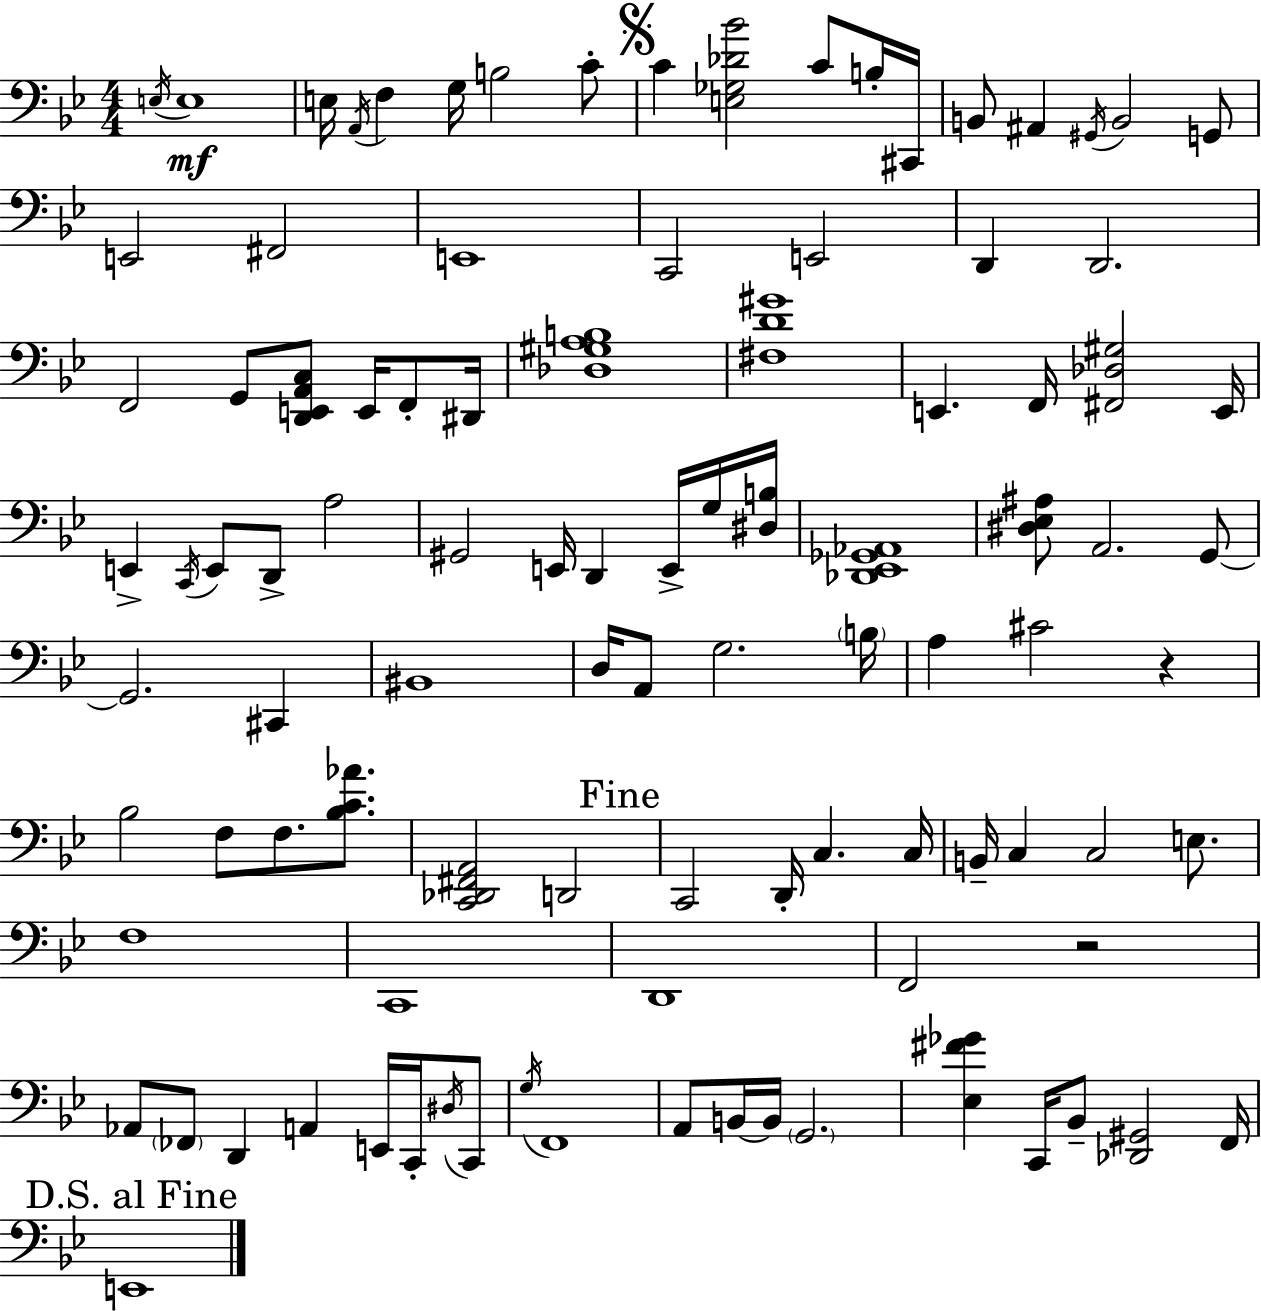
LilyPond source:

{
  \clef bass
  \numericTimeSignature
  \time 4/4
  \key bes \major
  \acciaccatura { e16 }\mf e1 | e16 \acciaccatura { a,16 } f4 g16 b2 c'8-. | \mark \markup { \musicglyph "scripts.segno" } c'4 <e ges des' bes'>2 c'8 b16-. cis,16 | b,8 ais,4 \acciaccatura { gis,16 } b,2 g,8 | \break e,2 fis,2 | e,1 | c,2 e,2 | d,4 d,2. | \break f,2 g,8 <d, e, a, c>8 e,16 f,8-. dis,16 | <des gis a b>1 | <fis d' gis'>1 | e,4. f,16 <fis, des gis>2 e,16 | \break e,4-> \acciaccatura { c,16 } e,8 d,8-> a2 | gis,2 e,16 d,4 e,16-> g16 <dis b>16 | <des, ees, ges, aes,>1 | <dis ees ais>8 a,2. g,8~ | \break g,2. cis,4 | bis,1 | d16 a,8 g2. \parenthesize b16 | a4 cis'2 r4 | \break bes2 f8 f8. <bes c' aes'>8. | <c, des, fis, a,>2 d,2 | \once \override Score.RehearsalMark.break-visibility = #begin-of-line-invisible \once \override Score.RehearsalMark.self-alignment-X = #RIGHT \mark "Fine" c,2 d,16-. c4. c16 | b,16-- c4 c2 e8. | \break f1 | c,1 | d,1 | f,2 r2 | \break aes,8 \parenthesize fes,8 d,4 a,4 e,16 c,16-. \acciaccatura { dis16 } c,8 | \acciaccatura { g16 } f,1 | a,8 b,16~ b,16 \parenthesize g,2. | <ees fis' ges'>4 c,16 bes,8-- <des, gis,>2 f,16 | \break e,1 | \once \override Score.RehearsalMark.break-visibility = #begin-of-line-invisible \once \override Score.RehearsalMark.self-alignment-X = #RIGHT \mark "D.S. al Fine" \bar "|."
}